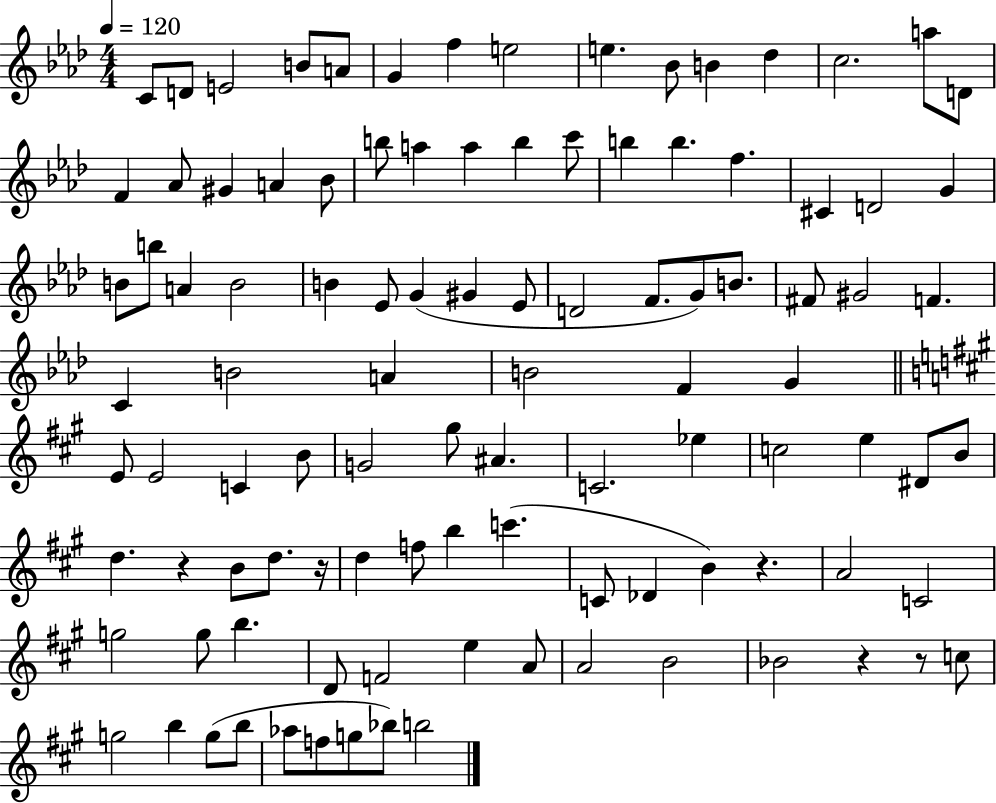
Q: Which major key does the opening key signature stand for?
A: Ab major